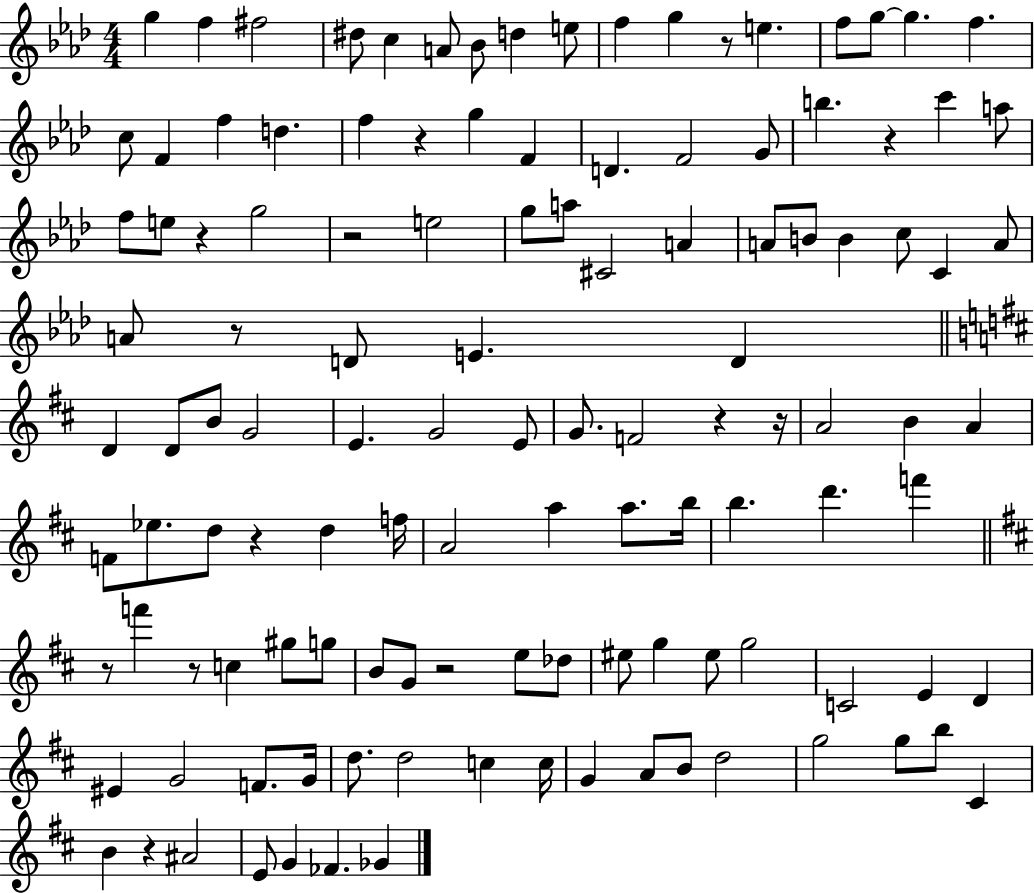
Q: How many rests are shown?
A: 13